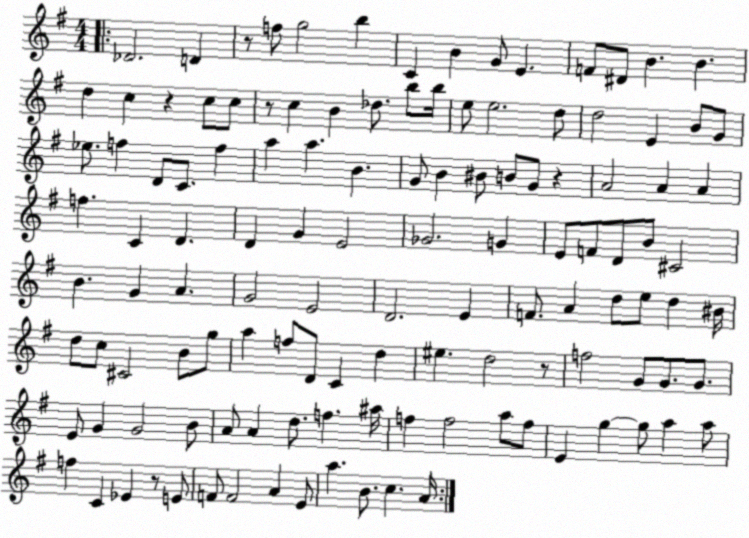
X:1
T:
M:4/4
L:1/8
K:G
|: _D6 =D2 | z =f g4 b2 | C2 B2 G E3 | =F ^D B3 B3 |
d2 c2 z2 c c | z c2 B2 _d3/2 b b/2 | e e6 d | d4 E2 B G |
_e3/2 =f2 D C3/2 =f2 | a2 a3 B3 | G B2 ^B =B G z2 | A4 A2 A2 |
=f3 C2 D3 | D2 G2 E4 | _G6 =G2 | E =F D B ^C4 |
B3 G2 A3 | G4 E4 | D6 E2 | =F3/2 A2 d e d2 ^B/2 |
d c ^C4 B g | a2 =f D C2 d2 | ^e3 d4 z | =f4 G G3/2 G3/2 |
E G2 G4 B | A A2 d3/2 =f3 ^a/2 | =f2 =f4 a =f | E2 g2- g a2 a |
=f2 C2 _E2 z =E | =F =F4 A2 E | a3 B3/2 c3 A/2 :|